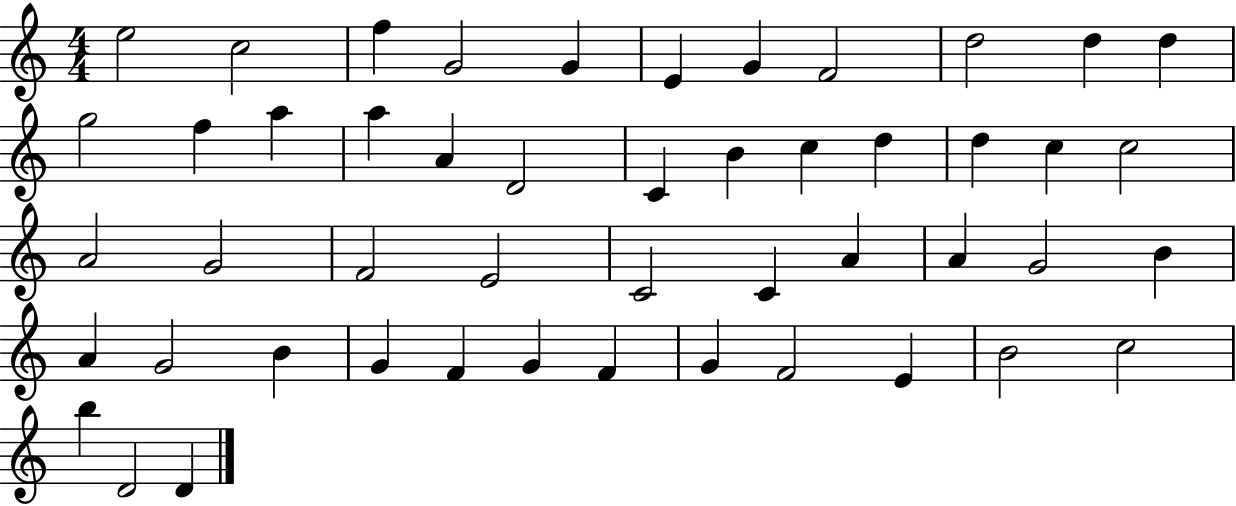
E5/h C5/h F5/q G4/h G4/q E4/q G4/q F4/h D5/h D5/q D5/q G5/h F5/q A5/q A5/q A4/q D4/h C4/q B4/q C5/q D5/q D5/q C5/q C5/h A4/h G4/h F4/h E4/h C4/h C4/q A4/q A4/q G4/h B4/q A4/q G4/h B4/q G4/q F4/q G4/q F4/q G4/q F4/h E4/q B4/h C5/h B5/q D4/h D4/q